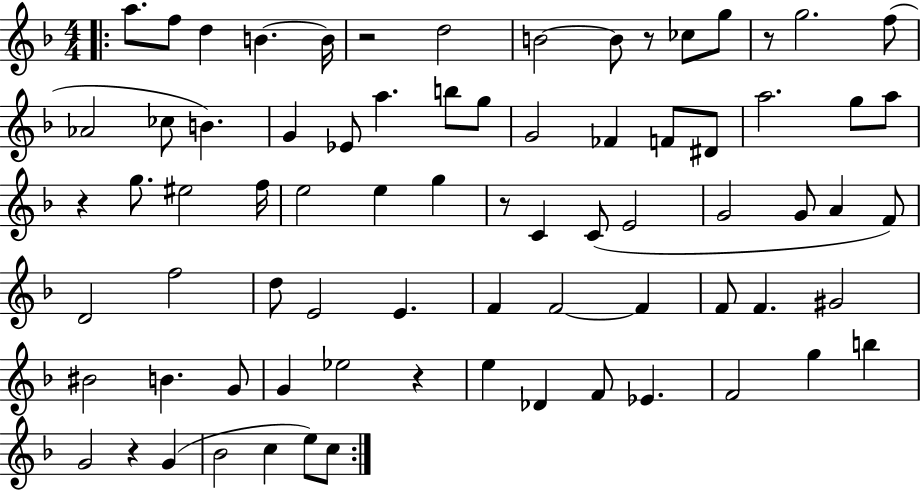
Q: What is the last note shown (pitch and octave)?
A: C5